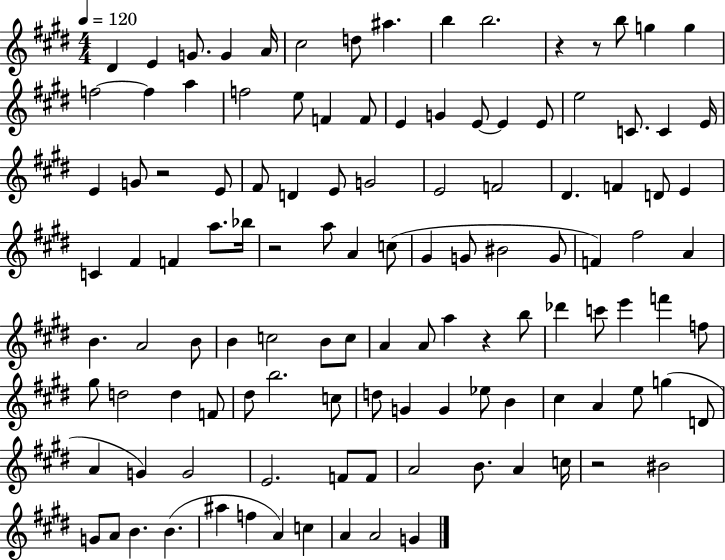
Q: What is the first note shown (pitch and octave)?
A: D#4